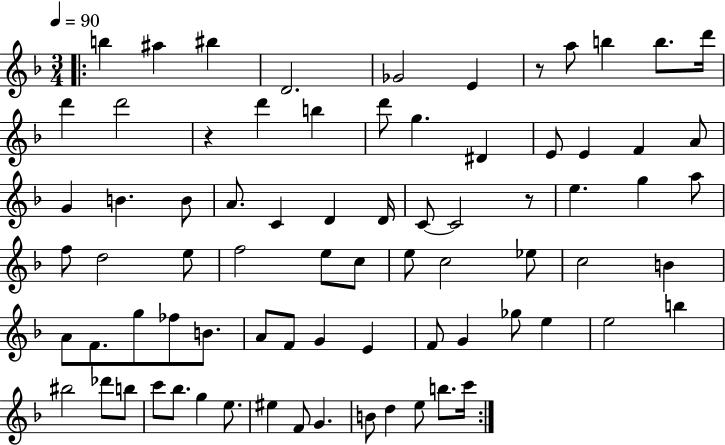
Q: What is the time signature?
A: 3/4